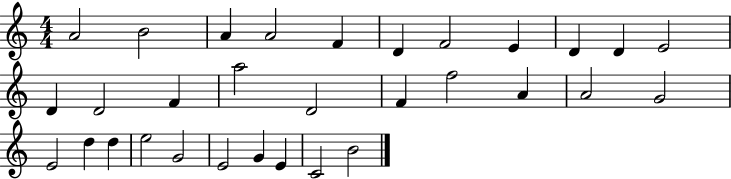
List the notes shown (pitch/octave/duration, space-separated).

A4/h B4/h A4/q A4/h F4/q D4/q F4/h E4/q D4/q D4/q E4/h D4/q D4/h F4/q A5/h D4/h F4/q F5/h A4/q A4/h G4/h E4/h D5/q D5/q E5/h G4/h E4/h G4/q E4/q C4/h B4/h